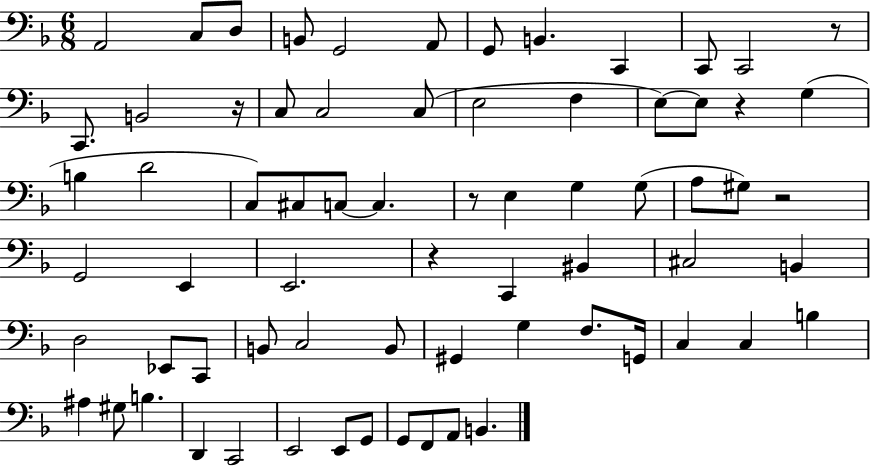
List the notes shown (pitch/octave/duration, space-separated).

A2/h C3/e D3/e B2/e G2/h A2/e G2/e B2/q. C2/q C2/e C2/h R/e C2/e. B2/h R/s C3/e C3/h C3/e E3/h F3/q E3/e E3/e R/q G3/q B3/q D4/h C3/e C#3/e C3/e C3/q. R/e E3/q G3/q G3/e A3/e G#3/e R/h G2/h E2/q E2/h. R/q C2/q B#2/q C#3/h B2/q D3/h Eb2/e C2/e B2/e C3/h B2/e G#2/q G3/q F3/e. G2/s C3/q C3/q B3/q A#3/q G#3/e B3/q. D2/q C2/h E2/h E2/e G2/e G2/e F2/e A2/e B2/q.